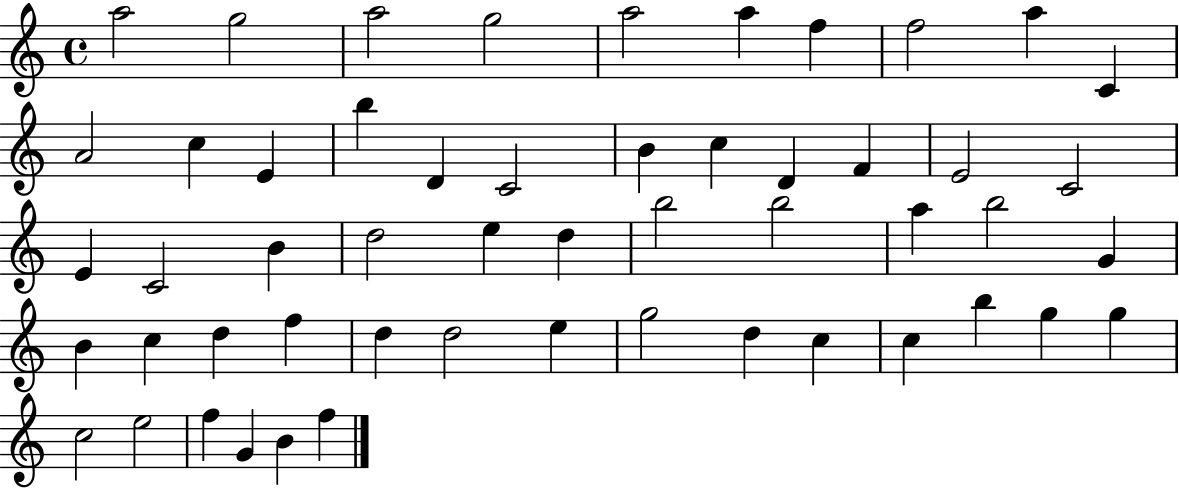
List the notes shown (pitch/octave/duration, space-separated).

A5/h G5/h A5/h G5/h A5/h A5/q F5/q F5/h A5/q C4/q A4/h C5/q E4/q B5/q D4/q C4/h B4/q C5/q D4/q F4/q E4/h C4/h E4/q C4/h B4/q D5/h E5/q D5/q B5/h B5/h A5/q B5/h G4/q B4/q C5/q D5/q F5/q D5/q D5/h E5/q G5/h D5/q C5/q C5/q B5/q G5/q G5/q C5/h E5/h F5/q G4/q B4/q F5/q